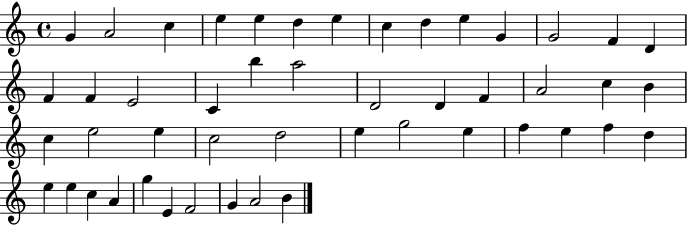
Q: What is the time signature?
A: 4/4